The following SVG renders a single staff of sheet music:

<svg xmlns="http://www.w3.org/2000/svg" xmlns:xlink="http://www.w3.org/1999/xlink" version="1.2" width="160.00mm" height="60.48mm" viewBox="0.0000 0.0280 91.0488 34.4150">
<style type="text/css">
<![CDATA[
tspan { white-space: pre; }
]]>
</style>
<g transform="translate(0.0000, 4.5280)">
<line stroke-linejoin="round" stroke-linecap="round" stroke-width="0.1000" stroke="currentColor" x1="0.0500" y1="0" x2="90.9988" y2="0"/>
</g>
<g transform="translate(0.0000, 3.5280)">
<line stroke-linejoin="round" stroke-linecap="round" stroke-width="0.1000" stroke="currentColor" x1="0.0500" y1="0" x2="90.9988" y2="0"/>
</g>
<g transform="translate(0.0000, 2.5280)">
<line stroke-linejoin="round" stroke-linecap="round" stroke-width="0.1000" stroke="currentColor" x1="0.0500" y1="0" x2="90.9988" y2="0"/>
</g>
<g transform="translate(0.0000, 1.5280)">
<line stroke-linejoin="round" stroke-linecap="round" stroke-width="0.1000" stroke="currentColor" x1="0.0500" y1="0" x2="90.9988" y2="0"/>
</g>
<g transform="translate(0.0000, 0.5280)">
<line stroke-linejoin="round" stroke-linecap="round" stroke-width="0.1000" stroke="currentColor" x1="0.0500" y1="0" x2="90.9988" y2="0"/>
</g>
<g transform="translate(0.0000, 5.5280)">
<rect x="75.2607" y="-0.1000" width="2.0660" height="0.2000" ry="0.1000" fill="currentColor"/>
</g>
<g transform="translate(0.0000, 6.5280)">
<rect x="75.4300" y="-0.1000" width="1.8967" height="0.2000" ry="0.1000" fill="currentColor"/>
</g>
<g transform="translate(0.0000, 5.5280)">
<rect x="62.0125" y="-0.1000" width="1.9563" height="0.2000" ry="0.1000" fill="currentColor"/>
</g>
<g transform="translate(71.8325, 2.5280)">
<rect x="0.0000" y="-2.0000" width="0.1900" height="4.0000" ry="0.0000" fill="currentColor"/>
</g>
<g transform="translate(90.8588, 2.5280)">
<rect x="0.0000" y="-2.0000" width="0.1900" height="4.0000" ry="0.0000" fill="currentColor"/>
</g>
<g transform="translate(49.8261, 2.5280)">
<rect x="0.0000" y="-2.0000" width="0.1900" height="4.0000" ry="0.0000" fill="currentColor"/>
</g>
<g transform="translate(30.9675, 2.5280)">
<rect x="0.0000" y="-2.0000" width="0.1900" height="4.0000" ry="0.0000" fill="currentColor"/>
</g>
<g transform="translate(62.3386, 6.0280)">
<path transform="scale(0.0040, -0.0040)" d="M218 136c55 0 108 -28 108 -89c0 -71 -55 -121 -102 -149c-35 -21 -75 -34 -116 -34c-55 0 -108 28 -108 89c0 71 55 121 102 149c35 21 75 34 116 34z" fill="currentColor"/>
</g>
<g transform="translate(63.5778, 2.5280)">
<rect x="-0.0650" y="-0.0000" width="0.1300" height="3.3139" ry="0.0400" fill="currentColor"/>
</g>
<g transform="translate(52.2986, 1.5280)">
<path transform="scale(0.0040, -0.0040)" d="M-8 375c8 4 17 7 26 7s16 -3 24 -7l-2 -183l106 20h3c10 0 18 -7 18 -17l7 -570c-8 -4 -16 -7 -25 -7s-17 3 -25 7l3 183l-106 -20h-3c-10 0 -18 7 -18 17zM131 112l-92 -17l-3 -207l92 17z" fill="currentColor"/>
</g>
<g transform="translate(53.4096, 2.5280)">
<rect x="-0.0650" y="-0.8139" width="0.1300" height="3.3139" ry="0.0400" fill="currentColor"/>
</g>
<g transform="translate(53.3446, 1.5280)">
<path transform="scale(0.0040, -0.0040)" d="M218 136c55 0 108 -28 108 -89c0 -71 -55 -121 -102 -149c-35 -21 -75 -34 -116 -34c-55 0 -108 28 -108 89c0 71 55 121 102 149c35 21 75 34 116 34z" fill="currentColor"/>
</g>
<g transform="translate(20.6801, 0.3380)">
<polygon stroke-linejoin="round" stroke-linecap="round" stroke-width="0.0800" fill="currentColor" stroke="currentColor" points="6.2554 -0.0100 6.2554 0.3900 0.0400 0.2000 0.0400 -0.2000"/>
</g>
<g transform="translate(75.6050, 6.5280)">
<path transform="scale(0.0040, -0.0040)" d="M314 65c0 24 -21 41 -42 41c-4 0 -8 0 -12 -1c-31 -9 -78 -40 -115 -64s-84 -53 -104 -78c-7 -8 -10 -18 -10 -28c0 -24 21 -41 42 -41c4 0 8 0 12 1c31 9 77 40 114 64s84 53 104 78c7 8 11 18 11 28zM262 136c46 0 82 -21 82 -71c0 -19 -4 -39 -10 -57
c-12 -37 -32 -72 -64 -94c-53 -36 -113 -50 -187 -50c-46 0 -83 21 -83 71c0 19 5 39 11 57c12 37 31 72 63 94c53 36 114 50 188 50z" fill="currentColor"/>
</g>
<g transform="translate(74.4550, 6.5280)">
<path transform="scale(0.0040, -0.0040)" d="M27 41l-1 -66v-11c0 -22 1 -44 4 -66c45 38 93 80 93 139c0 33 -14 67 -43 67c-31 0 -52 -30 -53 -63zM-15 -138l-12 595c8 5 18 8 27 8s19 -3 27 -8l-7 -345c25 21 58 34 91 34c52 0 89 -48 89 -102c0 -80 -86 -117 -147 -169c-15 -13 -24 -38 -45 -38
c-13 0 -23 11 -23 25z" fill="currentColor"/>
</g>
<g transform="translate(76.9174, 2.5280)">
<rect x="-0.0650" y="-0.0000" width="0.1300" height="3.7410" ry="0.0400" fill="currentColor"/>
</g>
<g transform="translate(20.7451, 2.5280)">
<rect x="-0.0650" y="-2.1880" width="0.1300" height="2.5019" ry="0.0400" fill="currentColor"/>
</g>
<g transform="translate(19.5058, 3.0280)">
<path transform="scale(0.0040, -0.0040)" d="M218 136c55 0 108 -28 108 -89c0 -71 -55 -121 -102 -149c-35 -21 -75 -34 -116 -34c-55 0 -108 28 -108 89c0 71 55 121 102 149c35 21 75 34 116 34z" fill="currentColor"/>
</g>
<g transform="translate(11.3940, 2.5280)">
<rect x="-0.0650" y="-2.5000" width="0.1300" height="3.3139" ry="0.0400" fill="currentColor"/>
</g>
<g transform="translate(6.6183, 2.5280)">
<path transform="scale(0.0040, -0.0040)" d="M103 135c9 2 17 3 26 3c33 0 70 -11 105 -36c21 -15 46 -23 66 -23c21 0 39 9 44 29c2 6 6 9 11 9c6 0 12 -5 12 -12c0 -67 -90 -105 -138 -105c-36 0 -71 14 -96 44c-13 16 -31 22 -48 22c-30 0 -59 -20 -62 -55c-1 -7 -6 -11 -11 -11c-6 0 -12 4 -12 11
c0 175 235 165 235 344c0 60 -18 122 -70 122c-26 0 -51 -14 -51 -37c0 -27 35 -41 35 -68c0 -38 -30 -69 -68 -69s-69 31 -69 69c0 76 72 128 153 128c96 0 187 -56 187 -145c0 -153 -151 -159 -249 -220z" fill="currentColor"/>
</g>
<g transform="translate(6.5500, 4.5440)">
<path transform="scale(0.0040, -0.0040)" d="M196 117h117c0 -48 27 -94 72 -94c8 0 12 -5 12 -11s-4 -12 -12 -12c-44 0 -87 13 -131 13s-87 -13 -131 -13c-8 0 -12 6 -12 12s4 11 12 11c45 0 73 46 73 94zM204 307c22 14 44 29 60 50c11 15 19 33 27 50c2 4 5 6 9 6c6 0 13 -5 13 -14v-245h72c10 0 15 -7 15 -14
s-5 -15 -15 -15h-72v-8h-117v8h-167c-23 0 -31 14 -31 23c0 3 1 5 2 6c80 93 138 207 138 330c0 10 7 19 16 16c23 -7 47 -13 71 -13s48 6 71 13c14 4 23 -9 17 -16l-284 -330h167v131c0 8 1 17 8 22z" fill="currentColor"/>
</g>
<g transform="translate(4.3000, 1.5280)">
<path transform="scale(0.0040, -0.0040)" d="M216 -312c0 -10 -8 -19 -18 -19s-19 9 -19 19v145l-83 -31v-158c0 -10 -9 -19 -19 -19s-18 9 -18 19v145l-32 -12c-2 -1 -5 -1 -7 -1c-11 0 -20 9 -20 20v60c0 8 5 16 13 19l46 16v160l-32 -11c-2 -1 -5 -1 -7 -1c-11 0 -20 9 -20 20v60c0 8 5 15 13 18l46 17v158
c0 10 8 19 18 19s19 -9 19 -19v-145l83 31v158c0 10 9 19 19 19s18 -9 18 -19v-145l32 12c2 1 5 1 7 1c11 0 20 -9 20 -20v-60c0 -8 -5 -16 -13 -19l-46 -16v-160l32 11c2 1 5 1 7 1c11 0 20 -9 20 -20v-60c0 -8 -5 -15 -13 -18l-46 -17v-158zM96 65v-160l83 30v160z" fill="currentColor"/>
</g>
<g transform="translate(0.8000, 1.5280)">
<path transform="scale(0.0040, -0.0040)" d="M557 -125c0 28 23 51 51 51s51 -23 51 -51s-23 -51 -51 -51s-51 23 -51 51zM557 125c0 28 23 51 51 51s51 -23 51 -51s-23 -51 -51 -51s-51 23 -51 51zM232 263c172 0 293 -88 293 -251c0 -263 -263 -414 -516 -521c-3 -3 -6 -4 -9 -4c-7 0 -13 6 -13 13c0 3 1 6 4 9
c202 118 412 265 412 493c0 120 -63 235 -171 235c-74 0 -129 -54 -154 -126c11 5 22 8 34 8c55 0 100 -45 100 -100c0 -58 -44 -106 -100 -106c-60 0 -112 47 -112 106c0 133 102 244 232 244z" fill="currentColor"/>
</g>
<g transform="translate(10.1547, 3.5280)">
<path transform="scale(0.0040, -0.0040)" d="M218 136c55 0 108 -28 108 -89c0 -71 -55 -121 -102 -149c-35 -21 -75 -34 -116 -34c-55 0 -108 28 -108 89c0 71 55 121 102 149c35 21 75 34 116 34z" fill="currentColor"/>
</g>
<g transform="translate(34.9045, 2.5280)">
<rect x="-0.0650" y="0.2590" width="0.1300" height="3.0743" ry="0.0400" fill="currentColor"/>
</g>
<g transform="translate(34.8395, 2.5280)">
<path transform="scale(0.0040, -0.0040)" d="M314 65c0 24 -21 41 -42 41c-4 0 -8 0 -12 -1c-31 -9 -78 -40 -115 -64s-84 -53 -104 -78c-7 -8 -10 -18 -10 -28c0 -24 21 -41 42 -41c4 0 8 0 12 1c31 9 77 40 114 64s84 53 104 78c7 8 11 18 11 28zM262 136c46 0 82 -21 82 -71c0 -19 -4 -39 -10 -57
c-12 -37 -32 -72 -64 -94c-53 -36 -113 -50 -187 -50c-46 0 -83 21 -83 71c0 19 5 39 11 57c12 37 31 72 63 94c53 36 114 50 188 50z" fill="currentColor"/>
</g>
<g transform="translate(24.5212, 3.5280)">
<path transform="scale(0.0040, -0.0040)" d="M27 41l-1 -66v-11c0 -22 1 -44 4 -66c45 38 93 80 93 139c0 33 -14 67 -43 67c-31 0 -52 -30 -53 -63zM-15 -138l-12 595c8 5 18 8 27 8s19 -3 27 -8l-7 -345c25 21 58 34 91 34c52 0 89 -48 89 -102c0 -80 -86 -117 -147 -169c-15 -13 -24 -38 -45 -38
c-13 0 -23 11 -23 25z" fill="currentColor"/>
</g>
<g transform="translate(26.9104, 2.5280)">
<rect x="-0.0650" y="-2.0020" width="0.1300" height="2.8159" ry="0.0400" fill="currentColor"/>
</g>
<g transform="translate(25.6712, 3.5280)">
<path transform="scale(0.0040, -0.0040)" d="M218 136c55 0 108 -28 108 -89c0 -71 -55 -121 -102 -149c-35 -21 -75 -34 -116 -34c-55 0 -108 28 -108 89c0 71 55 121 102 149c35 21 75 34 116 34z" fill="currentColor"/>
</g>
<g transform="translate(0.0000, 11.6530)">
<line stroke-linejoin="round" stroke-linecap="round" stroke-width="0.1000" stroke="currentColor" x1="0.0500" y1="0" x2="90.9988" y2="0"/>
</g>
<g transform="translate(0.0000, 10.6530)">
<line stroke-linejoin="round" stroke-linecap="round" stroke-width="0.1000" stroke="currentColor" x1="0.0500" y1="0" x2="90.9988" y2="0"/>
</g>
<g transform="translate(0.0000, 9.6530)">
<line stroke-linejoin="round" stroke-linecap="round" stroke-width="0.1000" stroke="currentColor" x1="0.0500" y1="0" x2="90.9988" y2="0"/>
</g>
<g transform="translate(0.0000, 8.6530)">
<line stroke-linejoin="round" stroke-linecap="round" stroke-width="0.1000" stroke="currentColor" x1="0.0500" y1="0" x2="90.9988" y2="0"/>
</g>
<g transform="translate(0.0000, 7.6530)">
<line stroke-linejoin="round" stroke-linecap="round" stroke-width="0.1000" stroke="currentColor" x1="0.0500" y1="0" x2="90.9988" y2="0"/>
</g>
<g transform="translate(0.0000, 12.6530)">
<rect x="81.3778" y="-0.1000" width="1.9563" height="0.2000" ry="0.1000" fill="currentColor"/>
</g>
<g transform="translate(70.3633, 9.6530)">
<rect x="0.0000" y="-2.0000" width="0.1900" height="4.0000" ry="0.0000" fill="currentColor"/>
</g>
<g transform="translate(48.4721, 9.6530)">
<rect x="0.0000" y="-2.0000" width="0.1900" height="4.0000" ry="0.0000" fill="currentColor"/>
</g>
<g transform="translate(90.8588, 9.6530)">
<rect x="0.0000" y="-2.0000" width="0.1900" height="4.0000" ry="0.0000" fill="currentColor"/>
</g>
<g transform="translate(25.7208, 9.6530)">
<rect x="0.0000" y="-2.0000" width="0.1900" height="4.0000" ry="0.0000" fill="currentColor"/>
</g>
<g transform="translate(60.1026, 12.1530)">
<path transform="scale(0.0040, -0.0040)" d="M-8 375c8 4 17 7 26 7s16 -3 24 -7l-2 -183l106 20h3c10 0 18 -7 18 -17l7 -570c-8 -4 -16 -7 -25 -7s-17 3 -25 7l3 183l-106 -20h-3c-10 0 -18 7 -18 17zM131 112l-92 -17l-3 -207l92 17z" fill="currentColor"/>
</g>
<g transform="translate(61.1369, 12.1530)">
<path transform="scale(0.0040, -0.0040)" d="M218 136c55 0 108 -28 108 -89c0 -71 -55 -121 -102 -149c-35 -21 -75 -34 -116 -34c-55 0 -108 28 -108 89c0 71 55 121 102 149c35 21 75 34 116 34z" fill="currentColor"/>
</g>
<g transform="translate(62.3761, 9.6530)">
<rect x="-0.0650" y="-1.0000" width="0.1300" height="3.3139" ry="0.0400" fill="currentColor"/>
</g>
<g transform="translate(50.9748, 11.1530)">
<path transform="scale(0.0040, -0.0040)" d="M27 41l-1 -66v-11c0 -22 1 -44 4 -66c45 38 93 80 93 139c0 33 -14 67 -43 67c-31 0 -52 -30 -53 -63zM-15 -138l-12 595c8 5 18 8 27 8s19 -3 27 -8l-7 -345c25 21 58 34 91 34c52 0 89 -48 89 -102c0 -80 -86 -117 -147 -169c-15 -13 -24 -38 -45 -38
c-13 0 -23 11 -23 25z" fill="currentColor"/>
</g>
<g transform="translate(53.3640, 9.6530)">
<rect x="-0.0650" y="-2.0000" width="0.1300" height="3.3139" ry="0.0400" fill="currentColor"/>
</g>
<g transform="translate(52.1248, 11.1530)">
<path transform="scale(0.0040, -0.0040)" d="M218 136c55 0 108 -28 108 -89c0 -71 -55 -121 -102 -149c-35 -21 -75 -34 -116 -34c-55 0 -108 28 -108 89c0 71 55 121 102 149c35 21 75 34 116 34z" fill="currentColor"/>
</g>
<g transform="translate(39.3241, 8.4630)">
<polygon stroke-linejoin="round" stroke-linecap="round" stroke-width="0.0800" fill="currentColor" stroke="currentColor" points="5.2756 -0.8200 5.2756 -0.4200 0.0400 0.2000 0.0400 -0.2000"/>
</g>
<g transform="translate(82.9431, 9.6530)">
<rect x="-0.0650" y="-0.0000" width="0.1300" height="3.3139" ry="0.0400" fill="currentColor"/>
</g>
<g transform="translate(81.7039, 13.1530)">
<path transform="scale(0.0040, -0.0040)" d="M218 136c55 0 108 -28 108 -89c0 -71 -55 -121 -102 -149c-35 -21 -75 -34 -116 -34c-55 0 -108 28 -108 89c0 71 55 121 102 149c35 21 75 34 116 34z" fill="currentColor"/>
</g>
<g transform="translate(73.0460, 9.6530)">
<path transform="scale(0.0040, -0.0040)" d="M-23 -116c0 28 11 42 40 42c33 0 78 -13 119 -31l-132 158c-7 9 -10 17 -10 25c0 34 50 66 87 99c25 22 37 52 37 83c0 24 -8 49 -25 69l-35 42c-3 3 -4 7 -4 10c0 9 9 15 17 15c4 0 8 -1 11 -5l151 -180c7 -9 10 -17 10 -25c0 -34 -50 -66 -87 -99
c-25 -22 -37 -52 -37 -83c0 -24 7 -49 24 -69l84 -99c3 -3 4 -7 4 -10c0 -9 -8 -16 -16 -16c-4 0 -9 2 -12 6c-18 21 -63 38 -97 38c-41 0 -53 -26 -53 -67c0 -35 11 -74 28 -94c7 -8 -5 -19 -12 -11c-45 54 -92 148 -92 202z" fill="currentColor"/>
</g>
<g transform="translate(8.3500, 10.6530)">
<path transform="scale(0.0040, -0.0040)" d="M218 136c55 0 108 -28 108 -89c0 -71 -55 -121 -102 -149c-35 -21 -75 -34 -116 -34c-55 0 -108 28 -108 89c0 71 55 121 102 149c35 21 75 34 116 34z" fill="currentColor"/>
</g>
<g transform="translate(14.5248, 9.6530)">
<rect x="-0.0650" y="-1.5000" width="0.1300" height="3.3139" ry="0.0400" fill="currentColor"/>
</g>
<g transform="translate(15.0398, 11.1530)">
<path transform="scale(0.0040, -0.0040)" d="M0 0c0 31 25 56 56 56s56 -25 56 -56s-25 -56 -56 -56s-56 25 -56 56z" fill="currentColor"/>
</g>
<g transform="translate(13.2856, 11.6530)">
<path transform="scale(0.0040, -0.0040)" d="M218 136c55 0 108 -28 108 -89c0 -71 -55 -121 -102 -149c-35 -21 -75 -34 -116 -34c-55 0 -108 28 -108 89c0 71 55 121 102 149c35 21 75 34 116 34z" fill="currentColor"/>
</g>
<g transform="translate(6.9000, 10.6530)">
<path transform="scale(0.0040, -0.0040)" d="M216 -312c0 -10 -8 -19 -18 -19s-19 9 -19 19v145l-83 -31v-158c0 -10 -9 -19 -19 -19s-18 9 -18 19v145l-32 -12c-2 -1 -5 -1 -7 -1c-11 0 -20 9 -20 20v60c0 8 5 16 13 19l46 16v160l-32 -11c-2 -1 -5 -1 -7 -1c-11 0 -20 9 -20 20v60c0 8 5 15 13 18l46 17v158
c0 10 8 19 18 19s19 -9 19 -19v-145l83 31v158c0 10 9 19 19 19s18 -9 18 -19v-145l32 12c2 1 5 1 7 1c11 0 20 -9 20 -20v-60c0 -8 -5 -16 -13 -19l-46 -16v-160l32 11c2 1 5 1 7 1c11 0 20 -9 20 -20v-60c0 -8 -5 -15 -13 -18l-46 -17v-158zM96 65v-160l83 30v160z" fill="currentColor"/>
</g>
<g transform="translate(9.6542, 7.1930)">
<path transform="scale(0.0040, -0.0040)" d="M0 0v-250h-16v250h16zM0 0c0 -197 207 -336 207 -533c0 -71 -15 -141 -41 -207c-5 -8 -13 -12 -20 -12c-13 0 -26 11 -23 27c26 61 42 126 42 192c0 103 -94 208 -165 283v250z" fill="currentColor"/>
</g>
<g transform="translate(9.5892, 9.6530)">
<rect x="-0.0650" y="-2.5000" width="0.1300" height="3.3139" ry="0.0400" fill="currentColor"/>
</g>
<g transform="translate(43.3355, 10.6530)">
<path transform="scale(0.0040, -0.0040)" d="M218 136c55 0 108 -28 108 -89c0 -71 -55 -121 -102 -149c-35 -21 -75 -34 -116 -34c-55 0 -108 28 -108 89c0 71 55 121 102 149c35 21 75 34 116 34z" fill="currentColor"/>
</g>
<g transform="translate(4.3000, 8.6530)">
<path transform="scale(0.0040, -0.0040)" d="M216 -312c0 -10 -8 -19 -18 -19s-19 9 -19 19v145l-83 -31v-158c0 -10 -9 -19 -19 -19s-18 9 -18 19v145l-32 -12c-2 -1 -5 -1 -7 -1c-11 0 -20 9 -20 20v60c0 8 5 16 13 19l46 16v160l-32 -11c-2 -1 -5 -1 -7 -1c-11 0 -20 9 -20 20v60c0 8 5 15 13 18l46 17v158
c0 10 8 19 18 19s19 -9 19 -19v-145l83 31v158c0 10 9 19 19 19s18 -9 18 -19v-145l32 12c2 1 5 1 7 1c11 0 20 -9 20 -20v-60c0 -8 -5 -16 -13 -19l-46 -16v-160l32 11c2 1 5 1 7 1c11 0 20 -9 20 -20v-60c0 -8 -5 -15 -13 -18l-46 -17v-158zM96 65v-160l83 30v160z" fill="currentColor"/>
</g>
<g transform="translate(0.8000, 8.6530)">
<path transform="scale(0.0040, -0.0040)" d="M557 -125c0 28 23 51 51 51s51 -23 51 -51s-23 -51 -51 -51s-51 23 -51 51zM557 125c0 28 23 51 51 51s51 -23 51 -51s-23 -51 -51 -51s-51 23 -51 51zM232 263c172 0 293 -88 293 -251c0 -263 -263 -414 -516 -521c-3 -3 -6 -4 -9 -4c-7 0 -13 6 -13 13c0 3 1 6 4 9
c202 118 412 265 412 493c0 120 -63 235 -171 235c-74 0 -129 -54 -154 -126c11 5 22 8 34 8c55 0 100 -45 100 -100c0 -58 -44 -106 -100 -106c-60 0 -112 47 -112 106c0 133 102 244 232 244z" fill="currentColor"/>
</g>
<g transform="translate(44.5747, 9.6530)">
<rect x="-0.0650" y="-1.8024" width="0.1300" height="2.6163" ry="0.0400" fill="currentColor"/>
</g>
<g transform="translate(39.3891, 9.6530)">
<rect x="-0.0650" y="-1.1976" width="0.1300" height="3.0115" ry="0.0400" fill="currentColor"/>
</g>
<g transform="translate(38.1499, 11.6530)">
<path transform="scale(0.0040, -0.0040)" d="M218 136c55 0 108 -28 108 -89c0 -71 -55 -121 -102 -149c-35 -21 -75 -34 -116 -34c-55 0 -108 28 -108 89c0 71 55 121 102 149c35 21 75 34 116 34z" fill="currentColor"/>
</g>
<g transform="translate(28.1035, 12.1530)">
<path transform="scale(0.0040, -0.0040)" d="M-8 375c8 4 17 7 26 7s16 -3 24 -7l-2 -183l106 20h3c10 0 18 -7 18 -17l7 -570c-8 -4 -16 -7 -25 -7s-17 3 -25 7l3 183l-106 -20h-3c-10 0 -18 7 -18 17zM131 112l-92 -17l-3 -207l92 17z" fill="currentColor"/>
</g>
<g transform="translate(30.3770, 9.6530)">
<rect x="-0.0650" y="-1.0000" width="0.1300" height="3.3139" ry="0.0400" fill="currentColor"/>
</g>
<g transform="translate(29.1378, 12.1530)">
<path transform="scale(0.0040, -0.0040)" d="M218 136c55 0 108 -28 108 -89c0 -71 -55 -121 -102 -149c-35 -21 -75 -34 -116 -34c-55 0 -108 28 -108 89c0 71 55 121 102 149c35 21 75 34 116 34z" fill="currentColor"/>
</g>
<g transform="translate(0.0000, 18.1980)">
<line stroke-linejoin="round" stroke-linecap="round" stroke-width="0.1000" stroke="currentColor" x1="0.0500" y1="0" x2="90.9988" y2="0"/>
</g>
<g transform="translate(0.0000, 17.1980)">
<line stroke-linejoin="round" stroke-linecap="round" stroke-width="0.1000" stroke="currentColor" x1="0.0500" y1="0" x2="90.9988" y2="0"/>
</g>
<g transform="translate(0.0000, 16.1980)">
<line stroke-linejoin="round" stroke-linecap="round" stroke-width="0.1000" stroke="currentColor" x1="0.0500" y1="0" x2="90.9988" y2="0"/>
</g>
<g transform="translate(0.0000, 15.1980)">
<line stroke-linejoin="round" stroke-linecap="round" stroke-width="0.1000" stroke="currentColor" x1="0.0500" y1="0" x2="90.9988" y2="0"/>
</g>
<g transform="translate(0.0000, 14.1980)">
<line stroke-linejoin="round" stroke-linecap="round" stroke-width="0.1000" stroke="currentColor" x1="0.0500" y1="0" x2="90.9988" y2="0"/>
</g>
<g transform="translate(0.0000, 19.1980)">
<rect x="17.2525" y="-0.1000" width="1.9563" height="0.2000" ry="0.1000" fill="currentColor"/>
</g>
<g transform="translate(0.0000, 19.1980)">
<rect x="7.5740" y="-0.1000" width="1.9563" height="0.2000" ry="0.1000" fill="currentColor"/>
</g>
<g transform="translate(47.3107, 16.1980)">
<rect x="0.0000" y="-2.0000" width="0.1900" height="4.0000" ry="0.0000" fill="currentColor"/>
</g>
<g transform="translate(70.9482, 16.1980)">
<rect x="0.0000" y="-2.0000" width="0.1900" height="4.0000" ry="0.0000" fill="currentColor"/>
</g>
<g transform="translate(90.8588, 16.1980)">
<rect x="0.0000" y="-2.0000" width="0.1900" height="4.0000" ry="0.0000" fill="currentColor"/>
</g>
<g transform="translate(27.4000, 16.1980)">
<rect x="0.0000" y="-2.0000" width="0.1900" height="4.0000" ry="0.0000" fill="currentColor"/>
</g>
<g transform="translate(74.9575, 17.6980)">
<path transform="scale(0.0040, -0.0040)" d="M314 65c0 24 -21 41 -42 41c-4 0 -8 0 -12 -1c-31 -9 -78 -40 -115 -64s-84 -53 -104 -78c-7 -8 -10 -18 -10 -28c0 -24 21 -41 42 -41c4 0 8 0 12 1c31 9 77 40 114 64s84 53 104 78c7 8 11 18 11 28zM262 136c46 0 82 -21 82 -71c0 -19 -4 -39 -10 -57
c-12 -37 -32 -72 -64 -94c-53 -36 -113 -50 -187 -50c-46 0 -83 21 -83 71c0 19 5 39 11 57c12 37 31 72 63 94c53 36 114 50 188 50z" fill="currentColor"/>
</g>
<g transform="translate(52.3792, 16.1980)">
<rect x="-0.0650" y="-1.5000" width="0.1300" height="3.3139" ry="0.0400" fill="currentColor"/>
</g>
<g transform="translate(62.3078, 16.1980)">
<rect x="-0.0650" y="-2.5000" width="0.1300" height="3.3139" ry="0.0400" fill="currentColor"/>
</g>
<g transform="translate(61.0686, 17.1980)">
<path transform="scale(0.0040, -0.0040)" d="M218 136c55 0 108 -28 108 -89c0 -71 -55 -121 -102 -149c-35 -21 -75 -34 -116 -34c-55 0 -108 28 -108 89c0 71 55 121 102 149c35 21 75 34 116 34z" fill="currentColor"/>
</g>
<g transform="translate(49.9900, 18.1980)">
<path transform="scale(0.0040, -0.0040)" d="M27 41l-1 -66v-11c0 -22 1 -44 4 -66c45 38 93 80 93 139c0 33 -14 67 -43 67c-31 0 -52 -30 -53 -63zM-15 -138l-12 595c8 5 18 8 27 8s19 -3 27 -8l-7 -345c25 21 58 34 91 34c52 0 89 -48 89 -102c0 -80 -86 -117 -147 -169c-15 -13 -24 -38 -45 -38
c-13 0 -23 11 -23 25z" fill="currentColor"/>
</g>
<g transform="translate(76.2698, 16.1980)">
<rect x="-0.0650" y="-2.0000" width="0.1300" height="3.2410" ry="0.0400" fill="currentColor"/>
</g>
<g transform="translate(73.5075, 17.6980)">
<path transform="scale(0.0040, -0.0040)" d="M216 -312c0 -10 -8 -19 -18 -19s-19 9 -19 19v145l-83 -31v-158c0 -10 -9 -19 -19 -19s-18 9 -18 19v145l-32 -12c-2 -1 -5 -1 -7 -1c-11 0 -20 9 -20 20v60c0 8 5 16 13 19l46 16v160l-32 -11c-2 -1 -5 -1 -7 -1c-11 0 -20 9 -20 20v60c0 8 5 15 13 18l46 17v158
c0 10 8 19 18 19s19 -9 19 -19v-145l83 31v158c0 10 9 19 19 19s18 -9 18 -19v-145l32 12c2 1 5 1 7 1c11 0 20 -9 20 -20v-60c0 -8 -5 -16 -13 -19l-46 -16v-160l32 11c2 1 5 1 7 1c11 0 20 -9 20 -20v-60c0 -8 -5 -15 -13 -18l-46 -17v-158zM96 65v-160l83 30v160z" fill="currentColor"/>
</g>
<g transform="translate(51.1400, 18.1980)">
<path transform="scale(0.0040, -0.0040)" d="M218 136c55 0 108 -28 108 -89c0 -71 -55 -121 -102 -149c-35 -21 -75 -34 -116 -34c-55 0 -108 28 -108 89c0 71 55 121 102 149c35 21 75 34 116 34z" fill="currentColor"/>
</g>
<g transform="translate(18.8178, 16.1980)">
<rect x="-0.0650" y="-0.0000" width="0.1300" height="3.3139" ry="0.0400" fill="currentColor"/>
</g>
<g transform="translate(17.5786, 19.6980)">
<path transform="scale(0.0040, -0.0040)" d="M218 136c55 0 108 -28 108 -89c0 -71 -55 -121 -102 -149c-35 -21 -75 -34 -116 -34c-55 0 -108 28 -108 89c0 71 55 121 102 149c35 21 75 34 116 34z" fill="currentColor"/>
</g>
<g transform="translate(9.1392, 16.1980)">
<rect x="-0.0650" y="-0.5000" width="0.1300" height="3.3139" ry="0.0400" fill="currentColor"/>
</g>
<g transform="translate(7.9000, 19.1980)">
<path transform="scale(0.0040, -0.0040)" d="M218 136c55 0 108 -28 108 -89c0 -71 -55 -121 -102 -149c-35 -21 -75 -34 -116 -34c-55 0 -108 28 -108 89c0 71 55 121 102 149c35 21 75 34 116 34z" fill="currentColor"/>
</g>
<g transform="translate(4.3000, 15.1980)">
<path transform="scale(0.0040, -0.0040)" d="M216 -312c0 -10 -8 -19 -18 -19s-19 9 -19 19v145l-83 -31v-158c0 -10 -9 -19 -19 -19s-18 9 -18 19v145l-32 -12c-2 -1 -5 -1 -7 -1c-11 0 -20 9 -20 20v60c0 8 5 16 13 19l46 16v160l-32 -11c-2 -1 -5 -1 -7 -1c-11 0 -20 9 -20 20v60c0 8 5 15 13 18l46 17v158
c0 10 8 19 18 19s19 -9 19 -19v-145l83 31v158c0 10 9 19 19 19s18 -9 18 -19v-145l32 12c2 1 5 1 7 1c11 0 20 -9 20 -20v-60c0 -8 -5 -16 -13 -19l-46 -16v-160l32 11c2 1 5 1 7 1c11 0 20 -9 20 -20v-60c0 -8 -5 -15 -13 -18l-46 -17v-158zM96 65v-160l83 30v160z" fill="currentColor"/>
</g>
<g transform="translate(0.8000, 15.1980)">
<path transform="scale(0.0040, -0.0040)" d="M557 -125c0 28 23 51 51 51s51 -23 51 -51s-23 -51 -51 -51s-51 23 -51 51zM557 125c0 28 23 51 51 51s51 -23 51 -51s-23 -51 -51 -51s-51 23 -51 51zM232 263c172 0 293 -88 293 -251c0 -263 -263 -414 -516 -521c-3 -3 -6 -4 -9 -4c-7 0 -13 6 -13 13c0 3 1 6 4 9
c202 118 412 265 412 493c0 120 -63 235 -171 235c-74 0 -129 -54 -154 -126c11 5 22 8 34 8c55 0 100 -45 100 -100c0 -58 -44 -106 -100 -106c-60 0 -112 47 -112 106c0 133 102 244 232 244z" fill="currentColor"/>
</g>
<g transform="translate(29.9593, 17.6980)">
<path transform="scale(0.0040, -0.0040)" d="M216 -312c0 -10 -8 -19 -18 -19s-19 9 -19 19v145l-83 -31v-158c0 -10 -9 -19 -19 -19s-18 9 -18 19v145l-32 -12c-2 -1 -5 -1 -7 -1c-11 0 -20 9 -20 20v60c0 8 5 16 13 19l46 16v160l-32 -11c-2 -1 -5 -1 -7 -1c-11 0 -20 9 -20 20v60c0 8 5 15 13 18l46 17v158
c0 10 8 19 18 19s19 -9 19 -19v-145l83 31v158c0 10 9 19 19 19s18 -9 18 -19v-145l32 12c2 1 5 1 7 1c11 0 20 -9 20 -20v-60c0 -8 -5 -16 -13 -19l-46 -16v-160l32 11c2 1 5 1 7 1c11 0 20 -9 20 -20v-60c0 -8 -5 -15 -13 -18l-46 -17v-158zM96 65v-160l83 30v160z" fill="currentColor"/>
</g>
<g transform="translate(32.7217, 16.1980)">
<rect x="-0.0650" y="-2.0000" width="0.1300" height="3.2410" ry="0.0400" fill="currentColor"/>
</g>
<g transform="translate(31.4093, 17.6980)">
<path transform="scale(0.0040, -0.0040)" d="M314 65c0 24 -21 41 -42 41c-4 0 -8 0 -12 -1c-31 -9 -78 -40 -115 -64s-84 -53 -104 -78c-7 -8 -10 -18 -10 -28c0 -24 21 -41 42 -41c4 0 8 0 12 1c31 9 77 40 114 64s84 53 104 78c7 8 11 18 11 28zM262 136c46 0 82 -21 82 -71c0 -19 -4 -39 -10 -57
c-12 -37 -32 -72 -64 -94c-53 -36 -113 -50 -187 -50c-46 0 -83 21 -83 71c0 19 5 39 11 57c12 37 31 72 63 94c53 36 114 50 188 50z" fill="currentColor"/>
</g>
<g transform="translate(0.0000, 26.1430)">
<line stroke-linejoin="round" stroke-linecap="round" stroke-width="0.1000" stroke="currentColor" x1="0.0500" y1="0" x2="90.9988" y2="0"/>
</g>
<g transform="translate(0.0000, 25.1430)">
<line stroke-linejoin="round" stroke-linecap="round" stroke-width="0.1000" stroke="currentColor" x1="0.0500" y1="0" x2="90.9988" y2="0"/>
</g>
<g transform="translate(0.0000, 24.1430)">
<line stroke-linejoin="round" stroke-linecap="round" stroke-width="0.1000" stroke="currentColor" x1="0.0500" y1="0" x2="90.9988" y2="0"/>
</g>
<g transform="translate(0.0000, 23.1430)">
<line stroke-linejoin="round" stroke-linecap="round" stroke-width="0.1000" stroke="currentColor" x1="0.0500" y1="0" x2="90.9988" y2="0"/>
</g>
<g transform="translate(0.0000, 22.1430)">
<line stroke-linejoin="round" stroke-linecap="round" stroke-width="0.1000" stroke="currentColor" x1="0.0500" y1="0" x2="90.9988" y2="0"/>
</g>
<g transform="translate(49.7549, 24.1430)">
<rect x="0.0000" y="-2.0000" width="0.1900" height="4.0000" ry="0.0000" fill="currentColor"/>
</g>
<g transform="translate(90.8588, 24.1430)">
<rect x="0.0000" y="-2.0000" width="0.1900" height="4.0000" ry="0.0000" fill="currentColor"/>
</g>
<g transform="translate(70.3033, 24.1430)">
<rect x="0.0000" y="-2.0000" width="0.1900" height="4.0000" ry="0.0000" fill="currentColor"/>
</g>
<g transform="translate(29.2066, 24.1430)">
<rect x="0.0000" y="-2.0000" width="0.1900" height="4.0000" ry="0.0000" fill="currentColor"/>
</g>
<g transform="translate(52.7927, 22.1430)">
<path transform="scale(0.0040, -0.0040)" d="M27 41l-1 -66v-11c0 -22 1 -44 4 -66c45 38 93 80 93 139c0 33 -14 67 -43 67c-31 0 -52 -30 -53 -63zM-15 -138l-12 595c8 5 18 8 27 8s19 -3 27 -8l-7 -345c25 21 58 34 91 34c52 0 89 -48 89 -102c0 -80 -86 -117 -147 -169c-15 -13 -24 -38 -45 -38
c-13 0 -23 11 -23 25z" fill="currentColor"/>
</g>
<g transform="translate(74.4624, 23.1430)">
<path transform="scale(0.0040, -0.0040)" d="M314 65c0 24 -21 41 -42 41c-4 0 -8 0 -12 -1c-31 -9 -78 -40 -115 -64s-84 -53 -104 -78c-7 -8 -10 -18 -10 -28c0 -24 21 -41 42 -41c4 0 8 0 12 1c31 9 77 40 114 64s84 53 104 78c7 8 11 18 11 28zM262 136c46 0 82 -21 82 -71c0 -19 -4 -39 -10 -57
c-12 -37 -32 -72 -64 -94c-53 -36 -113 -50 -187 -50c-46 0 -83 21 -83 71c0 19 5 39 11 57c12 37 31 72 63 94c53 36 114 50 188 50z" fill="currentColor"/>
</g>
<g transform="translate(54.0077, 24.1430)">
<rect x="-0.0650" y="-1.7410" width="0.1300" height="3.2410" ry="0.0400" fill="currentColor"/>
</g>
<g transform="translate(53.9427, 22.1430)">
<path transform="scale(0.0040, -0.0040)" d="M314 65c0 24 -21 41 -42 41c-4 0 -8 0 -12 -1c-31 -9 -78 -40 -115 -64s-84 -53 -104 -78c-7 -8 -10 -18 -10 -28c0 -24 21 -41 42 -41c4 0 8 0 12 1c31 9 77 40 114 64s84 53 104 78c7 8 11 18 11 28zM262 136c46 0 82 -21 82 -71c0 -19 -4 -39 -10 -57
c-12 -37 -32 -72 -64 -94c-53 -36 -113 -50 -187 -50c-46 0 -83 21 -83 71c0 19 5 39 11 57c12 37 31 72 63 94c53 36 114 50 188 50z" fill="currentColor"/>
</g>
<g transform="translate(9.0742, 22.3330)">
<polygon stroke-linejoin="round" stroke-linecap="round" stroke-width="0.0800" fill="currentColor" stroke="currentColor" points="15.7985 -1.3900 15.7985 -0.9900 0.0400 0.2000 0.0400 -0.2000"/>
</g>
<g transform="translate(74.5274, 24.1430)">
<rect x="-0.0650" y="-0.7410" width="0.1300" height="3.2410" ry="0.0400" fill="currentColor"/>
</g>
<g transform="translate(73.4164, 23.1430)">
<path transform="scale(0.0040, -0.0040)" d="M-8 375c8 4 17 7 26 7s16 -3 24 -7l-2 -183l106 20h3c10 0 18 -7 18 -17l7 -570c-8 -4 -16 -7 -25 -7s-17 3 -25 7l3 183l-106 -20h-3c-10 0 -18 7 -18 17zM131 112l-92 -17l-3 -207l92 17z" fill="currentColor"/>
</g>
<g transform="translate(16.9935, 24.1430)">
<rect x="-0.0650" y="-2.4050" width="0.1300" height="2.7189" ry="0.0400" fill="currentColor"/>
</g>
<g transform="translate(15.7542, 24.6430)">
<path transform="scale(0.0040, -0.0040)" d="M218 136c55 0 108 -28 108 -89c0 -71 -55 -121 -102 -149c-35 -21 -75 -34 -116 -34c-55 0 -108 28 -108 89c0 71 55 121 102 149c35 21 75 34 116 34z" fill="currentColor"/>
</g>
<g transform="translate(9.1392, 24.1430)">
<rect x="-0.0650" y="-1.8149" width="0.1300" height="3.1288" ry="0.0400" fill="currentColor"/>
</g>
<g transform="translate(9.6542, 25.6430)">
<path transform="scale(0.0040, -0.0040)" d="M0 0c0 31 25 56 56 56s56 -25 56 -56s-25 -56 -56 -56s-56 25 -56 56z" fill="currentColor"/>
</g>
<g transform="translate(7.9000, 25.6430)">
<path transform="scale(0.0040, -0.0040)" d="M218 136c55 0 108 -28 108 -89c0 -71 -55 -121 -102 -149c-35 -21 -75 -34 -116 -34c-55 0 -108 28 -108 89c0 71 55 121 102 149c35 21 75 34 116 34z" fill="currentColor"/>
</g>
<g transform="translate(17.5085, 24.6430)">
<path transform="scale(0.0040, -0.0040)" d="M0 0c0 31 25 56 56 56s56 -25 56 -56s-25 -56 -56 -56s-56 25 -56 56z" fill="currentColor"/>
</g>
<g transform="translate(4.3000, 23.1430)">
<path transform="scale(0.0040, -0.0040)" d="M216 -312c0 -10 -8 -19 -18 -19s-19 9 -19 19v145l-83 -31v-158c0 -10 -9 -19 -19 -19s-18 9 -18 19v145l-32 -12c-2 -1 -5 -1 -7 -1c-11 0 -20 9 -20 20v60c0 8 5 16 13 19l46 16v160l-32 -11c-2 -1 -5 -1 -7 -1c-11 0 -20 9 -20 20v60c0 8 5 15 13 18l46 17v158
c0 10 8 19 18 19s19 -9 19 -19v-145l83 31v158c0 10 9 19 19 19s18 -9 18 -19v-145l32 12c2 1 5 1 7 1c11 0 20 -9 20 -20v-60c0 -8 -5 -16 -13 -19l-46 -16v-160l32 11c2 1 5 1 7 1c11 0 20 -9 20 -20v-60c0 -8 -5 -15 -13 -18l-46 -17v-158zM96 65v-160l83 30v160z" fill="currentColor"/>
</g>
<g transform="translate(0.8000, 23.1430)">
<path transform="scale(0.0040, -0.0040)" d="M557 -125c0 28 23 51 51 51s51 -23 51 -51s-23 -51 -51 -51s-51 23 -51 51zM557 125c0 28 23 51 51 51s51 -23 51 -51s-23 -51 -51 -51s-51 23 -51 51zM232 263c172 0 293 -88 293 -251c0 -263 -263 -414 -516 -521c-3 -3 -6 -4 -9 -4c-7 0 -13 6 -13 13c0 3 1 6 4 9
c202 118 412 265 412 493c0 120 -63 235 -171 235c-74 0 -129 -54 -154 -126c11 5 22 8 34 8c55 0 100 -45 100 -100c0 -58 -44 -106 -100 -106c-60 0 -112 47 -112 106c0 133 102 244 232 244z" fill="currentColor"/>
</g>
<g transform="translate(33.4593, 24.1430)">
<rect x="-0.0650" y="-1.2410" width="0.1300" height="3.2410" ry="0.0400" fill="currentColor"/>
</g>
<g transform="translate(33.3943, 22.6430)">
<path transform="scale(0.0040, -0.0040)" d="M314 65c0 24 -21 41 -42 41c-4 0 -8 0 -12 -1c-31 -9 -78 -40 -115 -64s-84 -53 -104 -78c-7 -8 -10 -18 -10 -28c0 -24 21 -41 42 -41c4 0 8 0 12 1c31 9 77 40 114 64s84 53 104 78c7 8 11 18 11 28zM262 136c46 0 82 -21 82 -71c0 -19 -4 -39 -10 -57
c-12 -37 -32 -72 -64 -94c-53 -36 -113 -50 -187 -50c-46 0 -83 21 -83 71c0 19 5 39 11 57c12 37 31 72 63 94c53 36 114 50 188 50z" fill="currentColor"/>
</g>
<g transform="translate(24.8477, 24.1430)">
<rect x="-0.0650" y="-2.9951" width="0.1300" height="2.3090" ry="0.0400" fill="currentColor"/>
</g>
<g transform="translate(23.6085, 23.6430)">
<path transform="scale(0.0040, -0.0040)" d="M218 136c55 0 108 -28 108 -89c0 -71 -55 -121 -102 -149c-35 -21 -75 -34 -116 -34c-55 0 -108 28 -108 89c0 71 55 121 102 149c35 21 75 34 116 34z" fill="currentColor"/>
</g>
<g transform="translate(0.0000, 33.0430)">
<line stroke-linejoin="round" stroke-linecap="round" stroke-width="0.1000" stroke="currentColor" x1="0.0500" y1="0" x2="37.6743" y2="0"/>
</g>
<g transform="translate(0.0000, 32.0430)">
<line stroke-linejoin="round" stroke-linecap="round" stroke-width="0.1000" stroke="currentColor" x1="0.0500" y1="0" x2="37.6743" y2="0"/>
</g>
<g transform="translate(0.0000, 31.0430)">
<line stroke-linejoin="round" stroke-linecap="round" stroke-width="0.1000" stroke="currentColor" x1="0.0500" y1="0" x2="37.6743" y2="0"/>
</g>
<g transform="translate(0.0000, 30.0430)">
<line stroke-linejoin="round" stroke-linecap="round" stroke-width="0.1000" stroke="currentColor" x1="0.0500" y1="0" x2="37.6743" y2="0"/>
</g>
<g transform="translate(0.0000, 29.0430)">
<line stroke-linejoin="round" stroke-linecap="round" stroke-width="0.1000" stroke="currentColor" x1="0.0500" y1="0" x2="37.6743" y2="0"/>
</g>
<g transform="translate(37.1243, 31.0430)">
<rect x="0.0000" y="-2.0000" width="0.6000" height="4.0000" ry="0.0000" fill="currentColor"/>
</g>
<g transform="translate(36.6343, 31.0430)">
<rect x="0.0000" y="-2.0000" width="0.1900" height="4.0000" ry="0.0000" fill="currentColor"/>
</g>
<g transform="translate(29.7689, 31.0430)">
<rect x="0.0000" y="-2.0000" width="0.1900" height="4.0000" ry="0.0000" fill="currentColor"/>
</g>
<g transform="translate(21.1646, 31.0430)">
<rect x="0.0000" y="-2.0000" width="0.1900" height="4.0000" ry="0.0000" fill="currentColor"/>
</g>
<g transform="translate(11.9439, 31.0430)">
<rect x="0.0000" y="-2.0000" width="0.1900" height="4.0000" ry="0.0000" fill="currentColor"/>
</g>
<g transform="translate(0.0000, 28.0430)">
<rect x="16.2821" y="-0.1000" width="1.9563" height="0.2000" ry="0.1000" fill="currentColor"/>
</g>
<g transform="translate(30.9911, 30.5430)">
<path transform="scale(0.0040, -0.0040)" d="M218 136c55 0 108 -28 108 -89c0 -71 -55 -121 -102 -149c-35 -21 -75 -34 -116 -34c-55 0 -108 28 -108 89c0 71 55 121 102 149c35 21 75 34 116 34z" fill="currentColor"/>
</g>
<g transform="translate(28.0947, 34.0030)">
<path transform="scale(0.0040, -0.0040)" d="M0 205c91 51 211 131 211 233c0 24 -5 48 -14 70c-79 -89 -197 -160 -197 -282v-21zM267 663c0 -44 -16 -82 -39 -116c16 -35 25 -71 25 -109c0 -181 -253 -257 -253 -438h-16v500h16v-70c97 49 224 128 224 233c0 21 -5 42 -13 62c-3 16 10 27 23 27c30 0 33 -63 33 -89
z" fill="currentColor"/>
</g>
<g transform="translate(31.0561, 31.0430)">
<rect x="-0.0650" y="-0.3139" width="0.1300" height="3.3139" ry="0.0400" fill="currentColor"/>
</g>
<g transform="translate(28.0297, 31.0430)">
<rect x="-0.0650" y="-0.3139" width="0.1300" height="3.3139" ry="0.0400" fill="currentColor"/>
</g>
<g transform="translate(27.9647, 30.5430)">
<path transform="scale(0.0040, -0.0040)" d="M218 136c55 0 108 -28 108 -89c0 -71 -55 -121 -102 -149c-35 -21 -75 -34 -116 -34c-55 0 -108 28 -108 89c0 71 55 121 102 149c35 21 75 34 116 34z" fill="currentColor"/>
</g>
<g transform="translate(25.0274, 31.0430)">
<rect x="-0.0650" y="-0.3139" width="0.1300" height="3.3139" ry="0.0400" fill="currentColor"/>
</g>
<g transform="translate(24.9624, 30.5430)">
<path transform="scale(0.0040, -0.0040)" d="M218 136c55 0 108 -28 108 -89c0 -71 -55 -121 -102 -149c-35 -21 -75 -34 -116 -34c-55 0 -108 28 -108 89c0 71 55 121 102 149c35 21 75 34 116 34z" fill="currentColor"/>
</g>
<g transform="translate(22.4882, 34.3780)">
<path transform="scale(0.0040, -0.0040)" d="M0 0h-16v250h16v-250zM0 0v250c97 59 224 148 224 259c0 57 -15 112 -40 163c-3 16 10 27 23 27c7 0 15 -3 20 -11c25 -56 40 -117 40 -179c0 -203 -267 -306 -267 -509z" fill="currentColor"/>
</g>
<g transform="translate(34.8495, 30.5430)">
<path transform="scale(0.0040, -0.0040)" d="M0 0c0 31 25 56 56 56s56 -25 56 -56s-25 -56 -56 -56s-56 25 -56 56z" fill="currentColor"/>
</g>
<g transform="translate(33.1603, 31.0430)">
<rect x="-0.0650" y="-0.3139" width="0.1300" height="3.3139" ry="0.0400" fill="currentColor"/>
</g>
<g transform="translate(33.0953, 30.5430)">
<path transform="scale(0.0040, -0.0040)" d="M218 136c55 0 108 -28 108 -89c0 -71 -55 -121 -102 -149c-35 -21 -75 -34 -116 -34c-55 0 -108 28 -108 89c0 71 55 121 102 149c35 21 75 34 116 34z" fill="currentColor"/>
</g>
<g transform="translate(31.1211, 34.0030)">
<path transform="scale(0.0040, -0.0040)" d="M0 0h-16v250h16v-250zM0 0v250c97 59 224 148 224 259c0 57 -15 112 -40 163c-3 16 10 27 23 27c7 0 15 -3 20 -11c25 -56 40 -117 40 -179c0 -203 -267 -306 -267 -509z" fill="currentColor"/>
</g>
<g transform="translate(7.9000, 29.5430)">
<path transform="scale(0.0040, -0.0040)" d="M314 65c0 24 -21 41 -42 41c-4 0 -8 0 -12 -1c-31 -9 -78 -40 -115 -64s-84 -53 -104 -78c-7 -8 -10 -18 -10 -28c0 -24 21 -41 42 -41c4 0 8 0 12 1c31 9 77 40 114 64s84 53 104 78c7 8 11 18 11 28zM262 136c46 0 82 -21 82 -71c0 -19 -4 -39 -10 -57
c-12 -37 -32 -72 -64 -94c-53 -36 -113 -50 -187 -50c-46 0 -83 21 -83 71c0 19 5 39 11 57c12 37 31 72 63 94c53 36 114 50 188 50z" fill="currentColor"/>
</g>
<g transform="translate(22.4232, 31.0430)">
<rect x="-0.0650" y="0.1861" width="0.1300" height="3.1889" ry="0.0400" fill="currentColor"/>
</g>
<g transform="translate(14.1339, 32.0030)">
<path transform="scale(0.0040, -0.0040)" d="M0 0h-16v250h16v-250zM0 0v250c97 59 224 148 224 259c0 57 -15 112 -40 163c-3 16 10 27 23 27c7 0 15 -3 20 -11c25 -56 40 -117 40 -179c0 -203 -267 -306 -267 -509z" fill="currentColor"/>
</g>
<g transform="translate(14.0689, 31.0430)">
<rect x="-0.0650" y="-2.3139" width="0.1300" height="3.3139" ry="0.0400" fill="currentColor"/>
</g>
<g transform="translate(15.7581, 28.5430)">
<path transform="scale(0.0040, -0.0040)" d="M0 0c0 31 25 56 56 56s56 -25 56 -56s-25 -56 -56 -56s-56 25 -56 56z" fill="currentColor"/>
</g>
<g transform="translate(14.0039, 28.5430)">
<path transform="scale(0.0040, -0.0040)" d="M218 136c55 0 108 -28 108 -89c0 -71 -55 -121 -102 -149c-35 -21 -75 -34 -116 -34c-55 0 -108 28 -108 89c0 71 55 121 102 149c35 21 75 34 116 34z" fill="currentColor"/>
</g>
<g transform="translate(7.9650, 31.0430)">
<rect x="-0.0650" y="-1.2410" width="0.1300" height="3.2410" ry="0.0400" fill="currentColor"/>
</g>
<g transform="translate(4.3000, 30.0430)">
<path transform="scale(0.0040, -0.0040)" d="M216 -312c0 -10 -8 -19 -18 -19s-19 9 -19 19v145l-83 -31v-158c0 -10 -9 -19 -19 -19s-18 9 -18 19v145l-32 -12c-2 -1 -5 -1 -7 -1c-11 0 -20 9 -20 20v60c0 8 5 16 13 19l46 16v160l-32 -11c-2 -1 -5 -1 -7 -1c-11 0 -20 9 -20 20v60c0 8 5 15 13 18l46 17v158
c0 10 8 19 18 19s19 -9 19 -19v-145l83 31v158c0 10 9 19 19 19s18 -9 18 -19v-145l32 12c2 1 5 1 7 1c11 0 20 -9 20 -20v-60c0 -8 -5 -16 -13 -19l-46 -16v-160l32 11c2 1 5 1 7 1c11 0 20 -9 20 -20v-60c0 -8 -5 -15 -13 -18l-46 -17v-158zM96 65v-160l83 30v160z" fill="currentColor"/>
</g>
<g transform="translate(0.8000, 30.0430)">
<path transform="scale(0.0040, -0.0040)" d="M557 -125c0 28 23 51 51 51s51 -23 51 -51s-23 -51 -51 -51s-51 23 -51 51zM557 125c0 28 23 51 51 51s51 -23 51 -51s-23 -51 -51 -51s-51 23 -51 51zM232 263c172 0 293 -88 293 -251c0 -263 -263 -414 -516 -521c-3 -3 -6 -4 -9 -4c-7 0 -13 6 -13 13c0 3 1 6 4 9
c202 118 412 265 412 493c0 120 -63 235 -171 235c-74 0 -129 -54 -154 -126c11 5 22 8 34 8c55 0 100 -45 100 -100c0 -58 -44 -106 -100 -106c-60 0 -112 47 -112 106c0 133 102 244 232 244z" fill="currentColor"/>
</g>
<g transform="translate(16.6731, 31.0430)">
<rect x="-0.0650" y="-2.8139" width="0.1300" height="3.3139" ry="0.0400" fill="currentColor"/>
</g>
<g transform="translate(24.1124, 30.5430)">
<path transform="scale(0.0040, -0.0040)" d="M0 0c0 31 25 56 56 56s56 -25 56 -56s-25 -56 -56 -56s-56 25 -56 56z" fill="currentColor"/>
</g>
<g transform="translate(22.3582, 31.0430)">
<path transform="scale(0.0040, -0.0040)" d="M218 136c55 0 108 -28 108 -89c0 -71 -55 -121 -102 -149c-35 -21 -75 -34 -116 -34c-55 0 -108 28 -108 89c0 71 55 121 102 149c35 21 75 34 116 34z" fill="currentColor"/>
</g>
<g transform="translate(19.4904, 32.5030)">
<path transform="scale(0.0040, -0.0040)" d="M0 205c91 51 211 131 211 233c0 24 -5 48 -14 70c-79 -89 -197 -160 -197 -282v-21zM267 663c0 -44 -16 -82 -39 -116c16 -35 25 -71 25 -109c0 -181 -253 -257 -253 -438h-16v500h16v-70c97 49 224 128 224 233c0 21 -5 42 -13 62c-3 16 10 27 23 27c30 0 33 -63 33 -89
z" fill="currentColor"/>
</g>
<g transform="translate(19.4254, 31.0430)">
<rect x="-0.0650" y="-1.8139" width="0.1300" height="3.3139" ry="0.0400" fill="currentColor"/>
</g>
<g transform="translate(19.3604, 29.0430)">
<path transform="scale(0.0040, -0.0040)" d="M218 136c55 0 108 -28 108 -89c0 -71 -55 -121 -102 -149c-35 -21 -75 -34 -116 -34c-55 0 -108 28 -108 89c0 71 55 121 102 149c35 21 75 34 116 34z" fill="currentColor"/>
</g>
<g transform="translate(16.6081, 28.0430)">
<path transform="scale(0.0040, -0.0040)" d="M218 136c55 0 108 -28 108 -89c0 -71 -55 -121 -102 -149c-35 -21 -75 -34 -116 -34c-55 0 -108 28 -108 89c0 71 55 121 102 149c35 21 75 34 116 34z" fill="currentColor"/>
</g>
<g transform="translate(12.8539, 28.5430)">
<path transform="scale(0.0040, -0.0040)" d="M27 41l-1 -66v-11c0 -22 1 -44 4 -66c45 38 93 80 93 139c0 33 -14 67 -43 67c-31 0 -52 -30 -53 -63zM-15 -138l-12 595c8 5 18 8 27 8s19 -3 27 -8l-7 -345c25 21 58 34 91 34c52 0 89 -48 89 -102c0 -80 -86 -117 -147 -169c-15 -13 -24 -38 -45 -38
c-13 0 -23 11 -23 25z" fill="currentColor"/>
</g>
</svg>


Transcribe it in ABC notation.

X:1
T:
M:2/4
L:1/8
K:G clef=bass
B,,2 C, _B,, | D,4 | =F,2 D,,2 | _C,,4 |
^B,, G,,3 | =F,,2 G,, B,, | _A,,2 =F,,2 | z2 D,,2 |
E,,2 D,,2 | ^A,,4 | _G,,2 B,,2 | ^A,,4 |
A,,3/2 C,3/2 E, | G,4 | _A,4 | =F,4 |
G,4 | _B,3/2 C2 A,/2 | D,3/2 E,2 E,/2 | E, E,3 |]